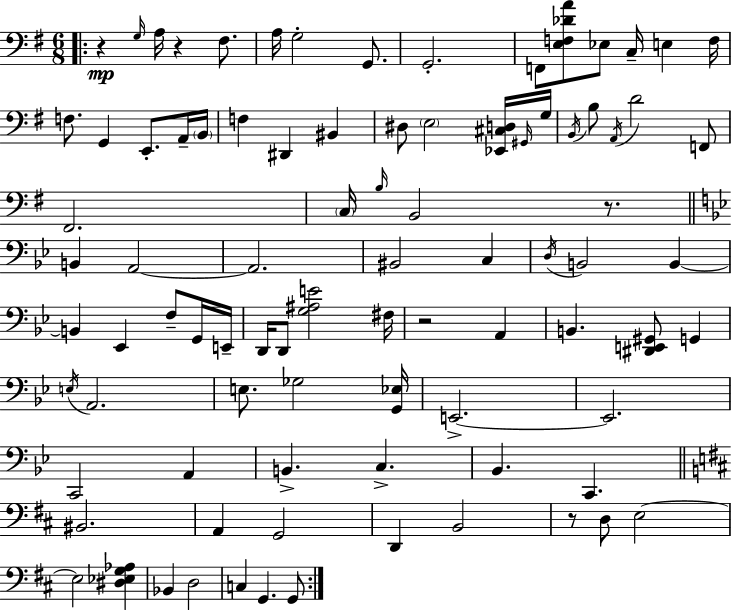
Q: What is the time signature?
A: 6/8